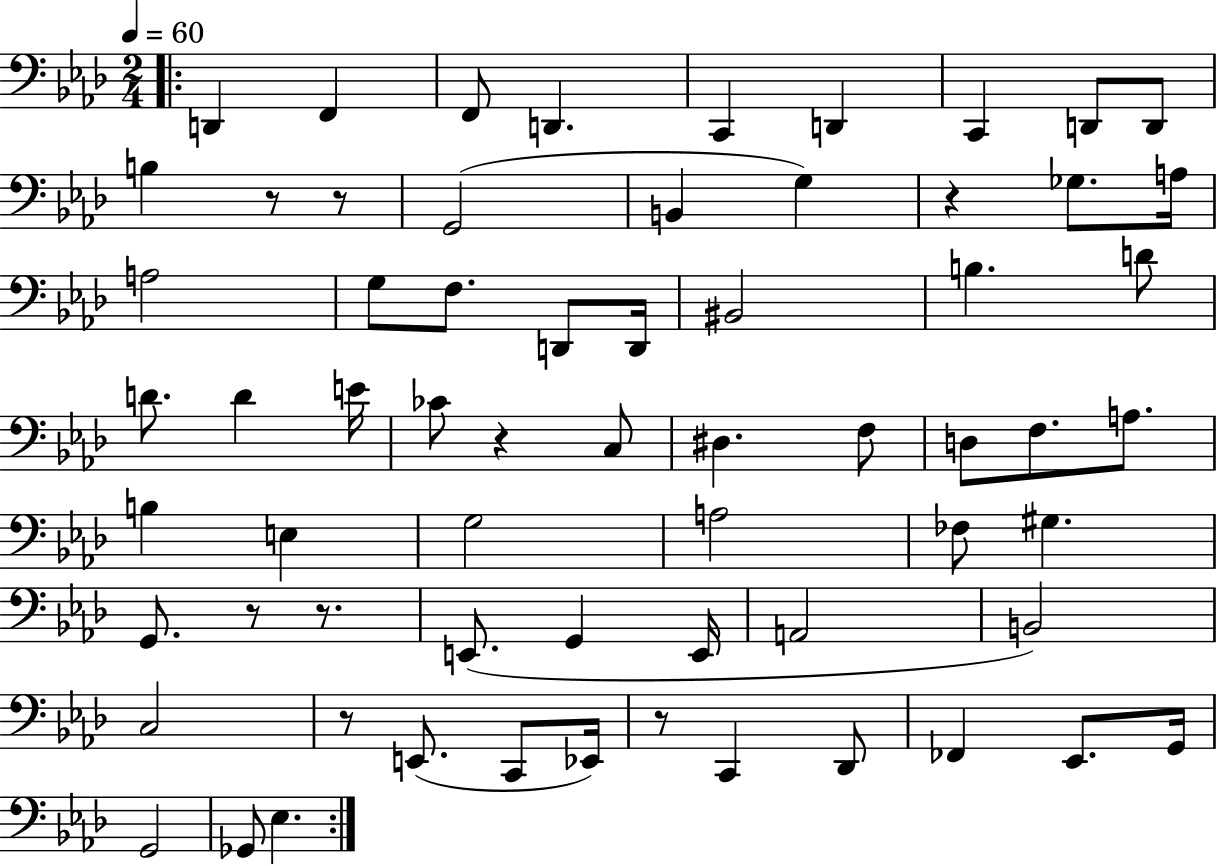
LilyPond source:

{
  \clef bass
  \numericTimeSignature
  \time 2/4
  \key aes \major
  \tempo 4 = 60
  \repeat volta 2 { \bar ".|:" d,4 f,4 | f,8 d,4. | c,4 d,4 | c,4 d,8 d,8 | \break b4 r8 r8 | g,2( | b,4 g4) | r4 ges8. a16 | \break a2 | g8 f8. d,8 d,16 | bis,2 | b4. d'8 | \break d'8. d'4 e'16 | ces'8 r4 c8 | dis4. f8 | d8 f8. a8. | \break b4 e4 | g2 | a2 | fes8 gis4. | \break g,8. r8 r8. | e,8.( g,4 e,16 | a,2 | b,2) | \break c2 | r8 e,8.( c,8 ees,16) | r8 c,4 des,8 | fes,4 ees,8. g,16 | \break g,2 | ges,8 ees4. | }
}